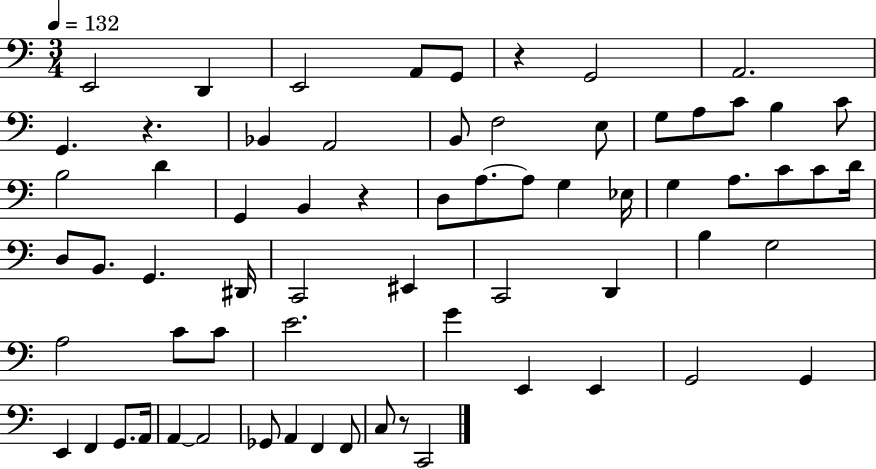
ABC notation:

X:1
T:
M:3/4
L:1/8
Q:1/4=132
K:C clef=bass
E,,4 D,,2 | E,,4 A,, G,, | z2 G,,4 | A,,6 |
G,,3 z3 | _B,,2 A,,4 | B,, F,4 E, | G, A, C B,2 C |
B,4 D2 | G,,2 B,,2 z2 | D, A,3/2- A, G,2 _E,/2 | G,2 A,3/2 C C D/2 |
D, B,,3/2 G,,3 ^D,,/2 | C,,4 ^E,,2 | C,,4 D,,2 | B,2 G,4 |
A,4 C C | E6 | G2 E,,2 E,,2 | G,,4 G,,2 |
E,,2 F,,2 G,,3/2 A,,/2 | A,,2- A,,4 | _G,, A,,2 F,,2 F,, | C, z C,,4 |]